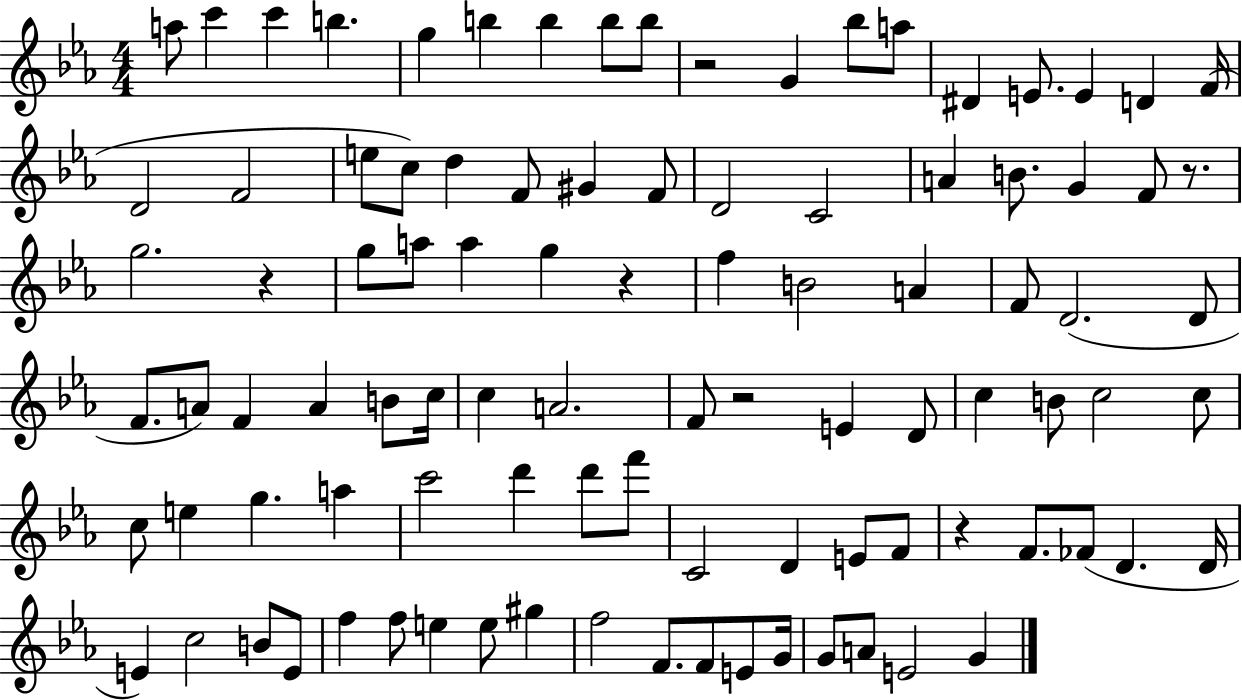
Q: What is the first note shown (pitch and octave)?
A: A5